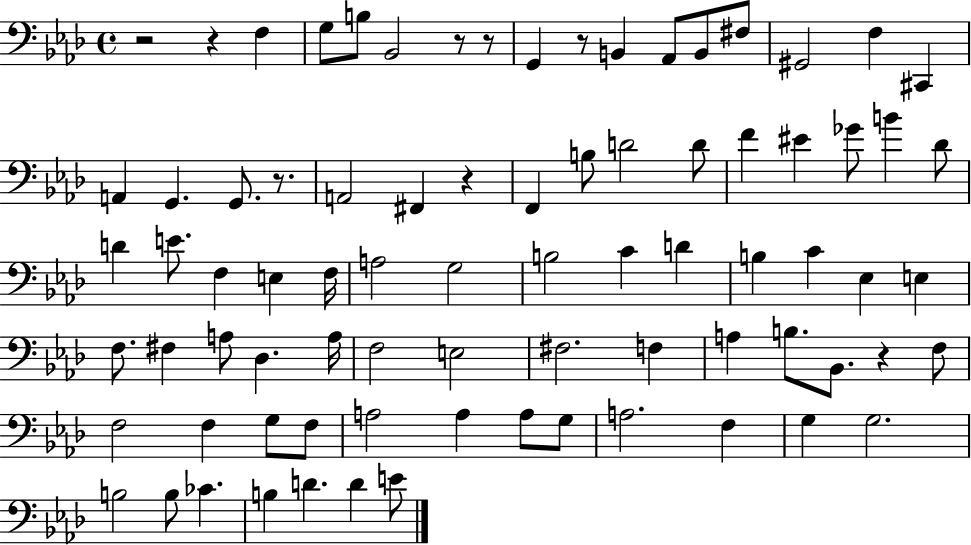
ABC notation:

X:1
T:
M:C
L:1/8
K:Ab clef=bass
z4 z2 F,2 | G, =B, _B,,4 z z | G,,2 z =B,,2 A,, =B,, ^F, | ^G,,4 F,2 ^C,,2 |
=A,,2 G,,3 G,,3/2 z3/2 | =A,,4 ^F,,2 z2 | F,,2 =B, =D4 =D | F2 ^E2 _G =B2 D |
=D2 =E3/2 F,2 =E,2 F,/2 | =A,4 G,4 | =B,4 C2 =D2 | =B,2 C2 E,2 =E,2 |
F,3/2 ^F,2 =A, D,3 =A,/2 | F,4 =E,4 | ^F,6 =F,2 | =A,2 =B,3/2 _B,,3/2 z2 F, |
F,4 F,2 G, F, | =A,4 =A,2 =A, G, | =A,6 F,2 | G,2 G,6 |
=B,4 =B, _C3 | =B,2 =D3 =D2 =E |]